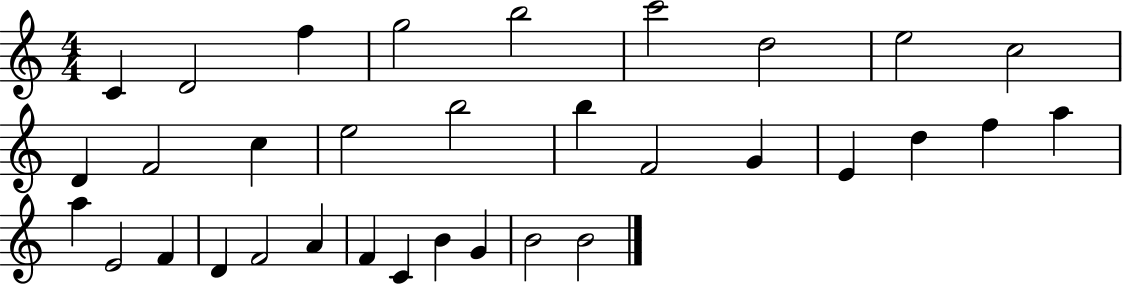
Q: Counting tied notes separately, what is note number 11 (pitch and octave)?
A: F4